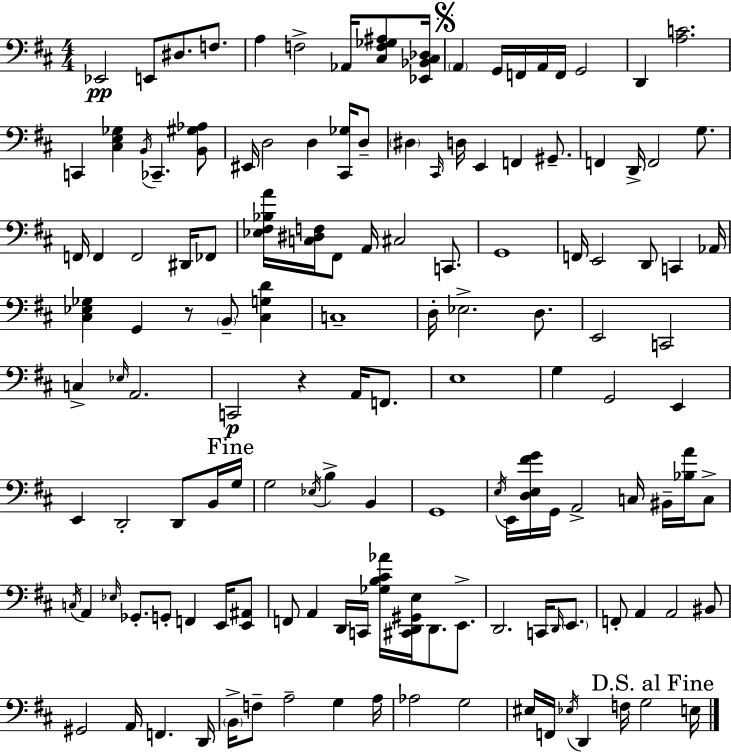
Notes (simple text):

Eb2/h E2/e D#3/e. F3/e. A3/q F3/h Ab2/s [C#3,F3,Gb3,A#3]/e [Eb2,Bb2,C#3,Db3]/s A2/q G2/s F2/s A2/s F2/s G2/h D2/q [A3,C4]/h. C2/q [C#3,E3,Gb3]/q {B2/s} Cb2/q. [B2,G#3,Ab3]/e E#2/s D3/h D3/q [C#2,Gb3]/s D3/e D#3/q {C#2/s} D3/s E2/q F2/q G#2/e. F2/q D2/s F2/h G3/e. F2/s F2/q F2/h D#2/s Fb2/e [Eb3,F#3,Bb3,A4]/s [C3,D#3,F3]/s F#2/e A2/s C#3/h C2/e. G2/w F2/s E2/h D2/e C2/q Ab2/s [C#3,Eb3,Gb3]/q G2/q R/e B2/e [C#3,G3,D4]/q C3/w D3/s Eb3/h. D3/e. E2/h C2/h C3/q {Eb3/s} A2/h. C2/h R/q A2/s F2/e. E3/w G3/q G2/h E2/q E2/q D2/h D2/e B2/s G3/s G3/h {Eb3/s} B3/q B2/q G2/w {E3/s} E2/s [D3,E3,F#4,G4]/s G2/s A2/h C3/s B#2/s [Bb3,A4]/s C3/e {C3/s} A2/q {Eb3/s} Gb2/e. G2/e F2/q E2/s [E2,A#2]/e F2/e A2/q D2/s C2/s [Gb3,B3,C#4,Ab4]/s [C#2,D2,G#2,E3]/s D2/e. E2/e. D2/h. C2/s {D2/s} E2/e. F2/e A2/q A2/h B#2/e G#2/h A2/s F2/q. D2/s B2/s F3/e A3/h G3/q A3/s Ab3/h G3/h E#3/s F2/s {Eb3/s} D2/q F3/s G3/h E3/s